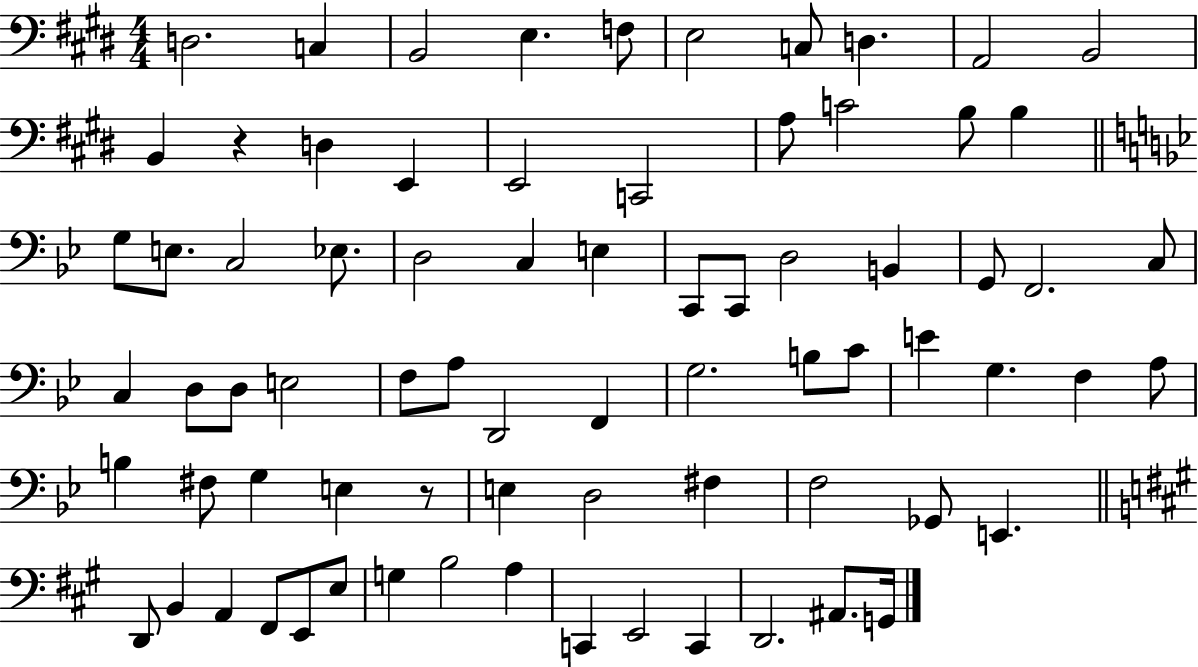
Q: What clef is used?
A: bass